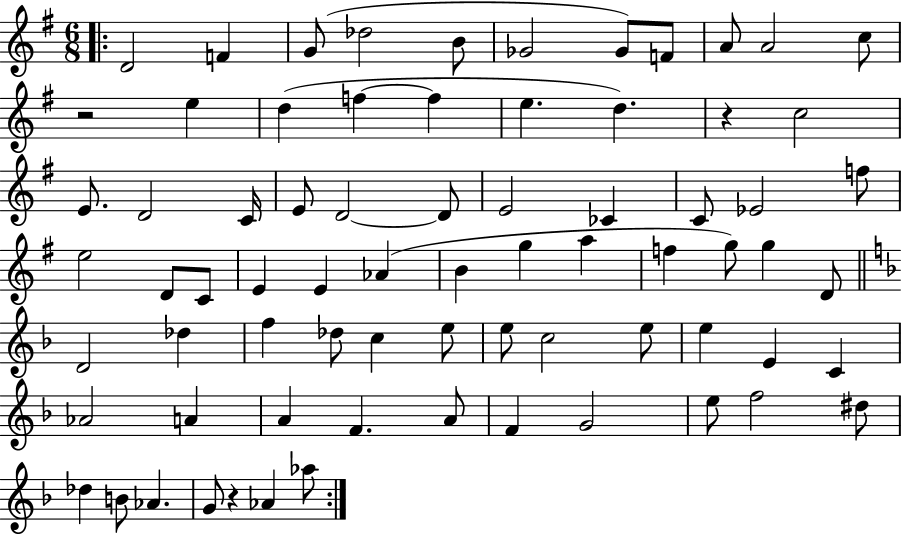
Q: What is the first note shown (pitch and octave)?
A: D4